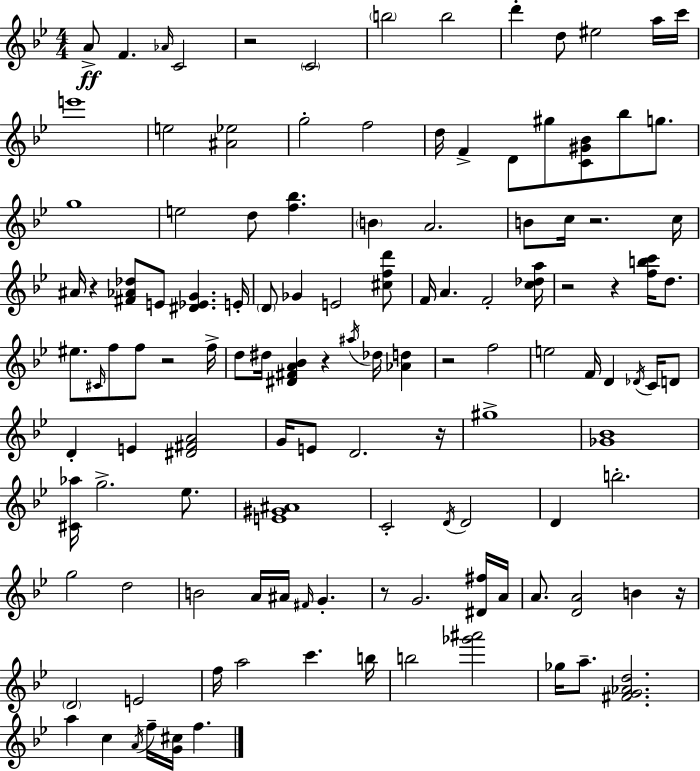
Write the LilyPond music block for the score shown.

{
  \clef treble
  \numericTimeSignature
  \time 4/4
  \key bes \major
  a'8->\ff f'4. \grace { aes'16 } c'2 | r2 \parenthesize c'2 | \parenthesize b''2 b''2 | d'''4-. d''8 eis''2 a''16 c'''16 | \break e'''1 | e''2 <ais' ees''>2 | g''2-. f''2 | d''16 f'4-> d'8 gis''8 <c' gis' bes'>8 bes''8 g''8. | \break g''1 | e''2 d''8 <f'' bes''>4. | \parenthesize b'4 a'2. | b'8 c''16 r2. c''16 | \break ais'16 r4 <fis' aes' des''>8 e'8 <dis' ees' g'>4. e'16-. | \parenthesize d'8 ges'4 e'2 <cis'' f'' d'''>8 | f'16 a'4. f'2-. <c'' des'' a''>16 | r2 r4 <f'' b'' c'''>16 d''8. | \break eis''8. \grace { cis'16 } f''8 f''8 r2 f''16-> | d''8 dis''16 <dis' fis' a' bes'>4 r4 \acciaccatura { ais''16 } des''16 <aes' d''>4 | r2 f''2 | e''2 f'16 d'4 \acciaccatura { des'16 } c'16 d'8 | \break d'4-. e'4 <dis' fis' a'>2 | g'16 e'8 d'2. r16 | gis''1-> | <ges' bes'>1 | \break <cis' aes''>16 g''2.-> ees''8. | <e' gis' ais'>1 | c'2-. \acciaccatura { d'16 } d'2 | d'4 b''2.-. | \break g''2 d''2 | b'2 a'16 ais'16 \grace { fis'16 } g'4.-. | r8 g'2. <dis' fis''>16 a'16 | a'8. <d' a'>2 b'4 r16 | \break \parenthesize d'2 e'2 | f''16 a''2 c'''4. b''16 | b''2 <ges''' ais'''>2 | ges''16 a''8.-- <fis' g' aes' d''>2. | \break a''4 c''4 \acciaccatura { a'16 } f''16-- <g' cis''>16 f''4. | \bar "|."
}